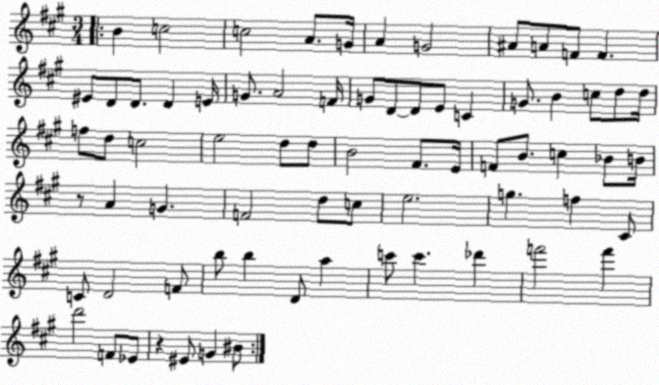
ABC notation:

X:1
T:
M:3/4
L:1/8
K:A
|: B2 =c4 | =c4 A3/2 =G/2 | A2 =G4 | ^A =A =F =F3 |
^E D D3/2 D2 =E/2 | =G3/2 A4 =F/2 | =G D- D E =C2 | =G3/2 B2 =c d d/2 |
=f d =c4 | e4 d d | B4 F3/2 E/2 | =F B3/2 =c2 _B =B/2 |
z A2 =G3 | =F4 d =c | e6 | =g3 =f2 C |
=C D4 =F | b b2 D a2 | =c' =c'3 _d'2 | =f'4 =f'2 |
d'4 =F _E | z2 ^E =G2 ^B :|